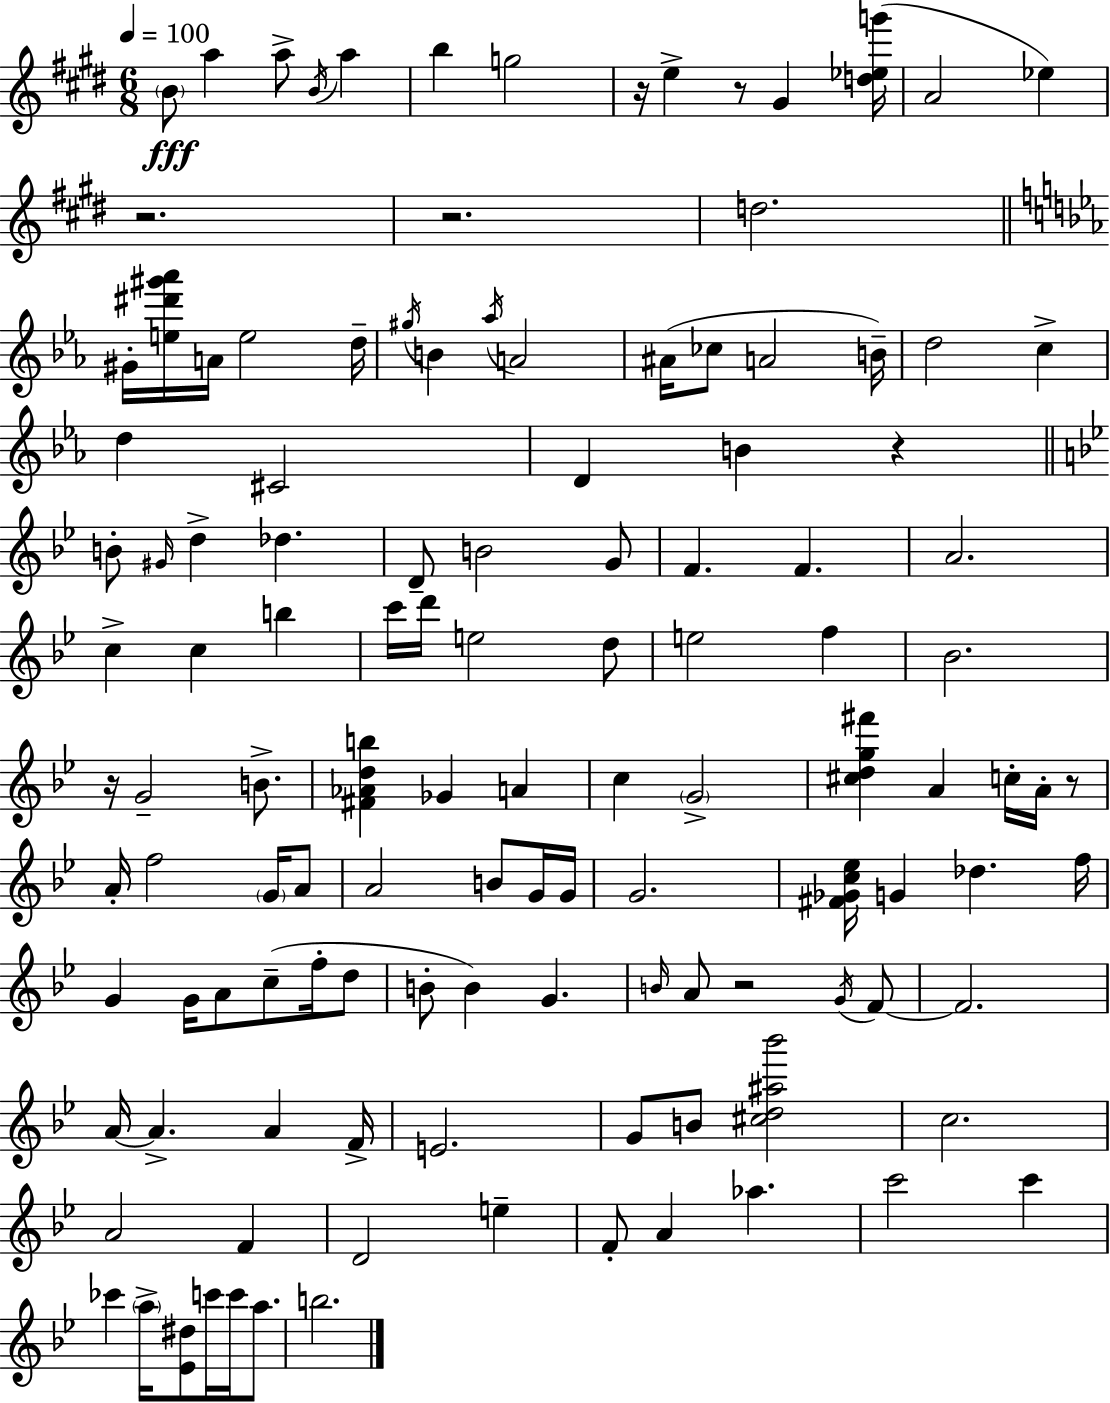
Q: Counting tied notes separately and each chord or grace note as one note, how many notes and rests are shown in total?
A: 123